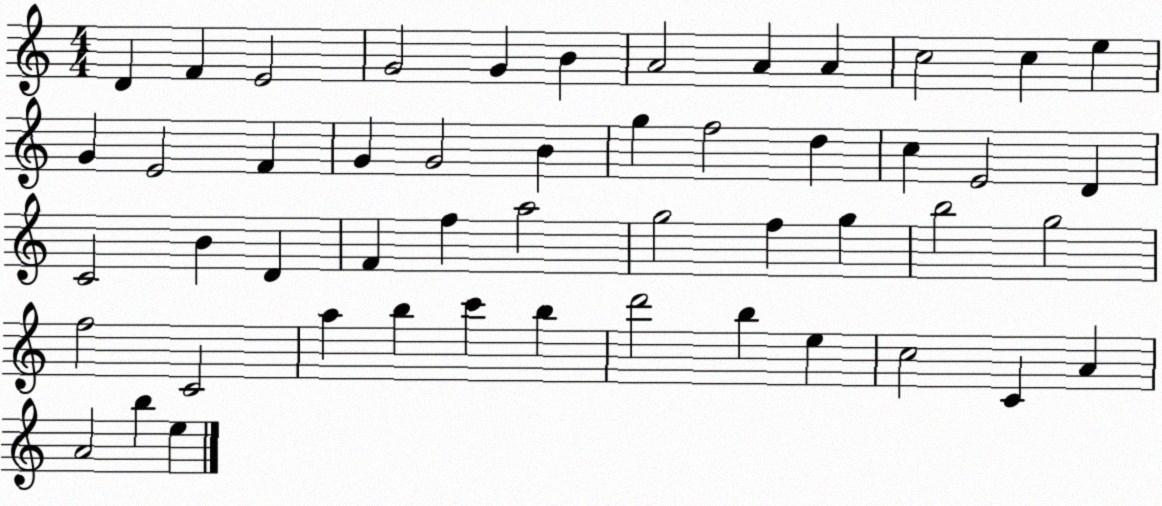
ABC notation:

X:1
T:
M:4/4
L:1/8
K:C
D2 F2 E4 | G4 G2 B2 | A4 A2 A2 | c4 c2 e2 |
G2 E4 F2 | G2 G4 B2 | g2 f4 d2 | c2 E4 D2 |
C4 B2 D2 | F2 f2 a4 | g4 f2 g2 | b4 g4 |
f4 C4 | a2 b2 c'2 b2 | d'4 b2 e2 | c4 C2 A2 |
A4 b2 e2 |]